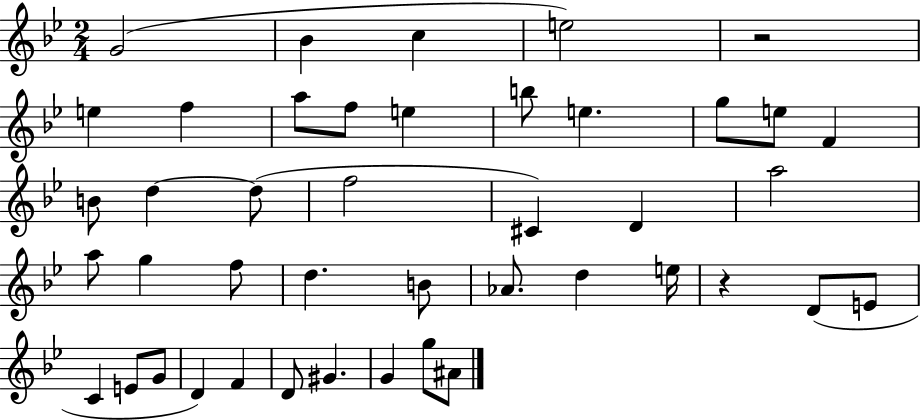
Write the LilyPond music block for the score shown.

{
  \clef treble
  \numericTimeSignature
  \time 2/4
  \key bes \major
  g'2( | bes'4 c''4 | e''2) | r2 | \break e''4 f''4 | a''8 f''8 e''4 | b''8 e''4. | g''8 e''8 f'4 | \break b'8 d''4~ d''8( | f''2 | cis'4) d'4 | a''2 | \break a''8 g''4 f''8 | d''4. b'8 | aes'8. d''4 e''16 | r4 d'8( e'8 | \break c'4 e'8 g'8 | d'4) f'4 | d'8 gis'4. | g'4 g''8 ais'8 | \break \bar "|."
}